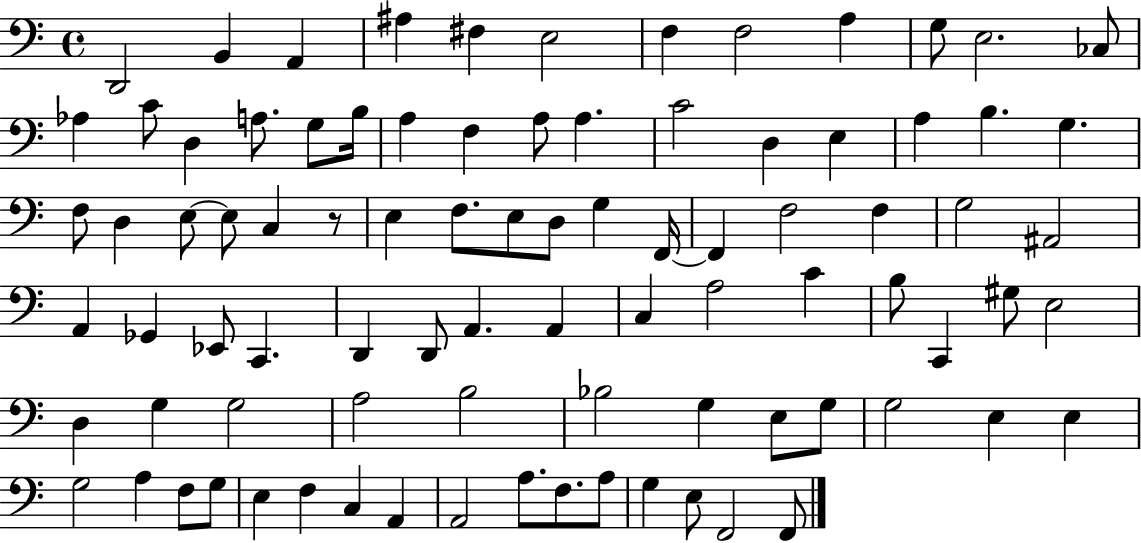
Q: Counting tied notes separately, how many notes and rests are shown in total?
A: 88